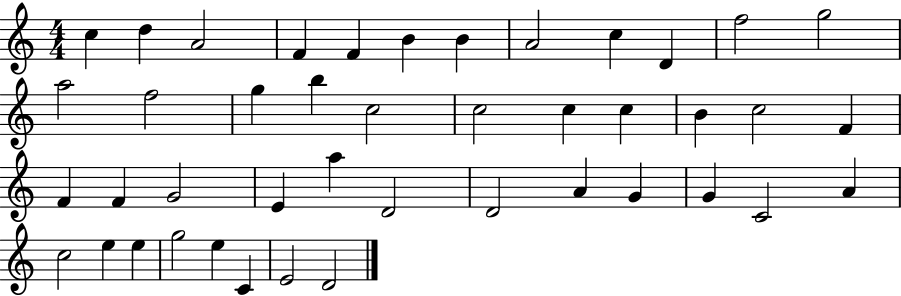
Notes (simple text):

C5/q D5/q A4/h F4/q F4/q B4/q B4/q A4/h C5/q D4/q F5/h G5/h A5/h F5/h G5/q B5/q C5/h C5/h C5/q C5/q B4/q C5/h F4/q F4/q F4/q G4/h E4/q A5/q D4/h D4/h A4/q G4/q G4/q C4/h A4/q C5/h E5/q E5/q G5/h E5/q C4/q E4/h D4/h